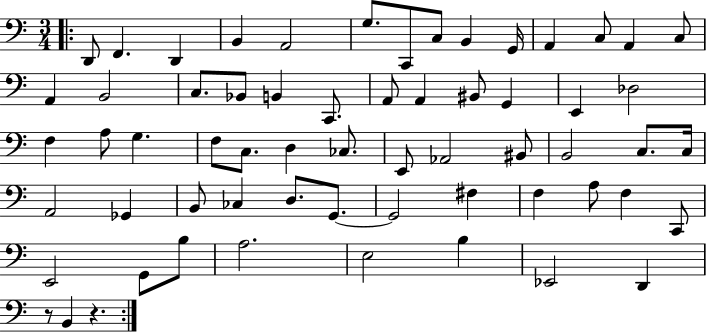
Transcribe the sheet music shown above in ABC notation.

X:1
T:
M:3/4
L:1/8
K:C clef=bass
|: D,, F,,3 D,,2 | B,,2 A,,4 | G,3/2 C,, C, B,,2 G,,/2 | A,,2 C, A,,2 C, |
A,,2 B,,4 | C,3/2 _B,, =B,,2 C,,3/2 | A,, A,,2 ^B,, G,,2 | E,,2 _D,4 |
F,2 A, G,3 | F, C,3/2 D,2 _C,3/2 | E,, _A,,4 ^B,, | B,,4 C,3/2 C,/2 |
A,,4 _G,,2 | B,, _C,2 D,3/2 G,,3/2- | G,,4 ^F,2 | F,2 A, F,2 C,, |
E,,4 G,, B, | A,6 | E,4 B,2 | _E,,4 D,,2 |
z B,,2 z3 :|